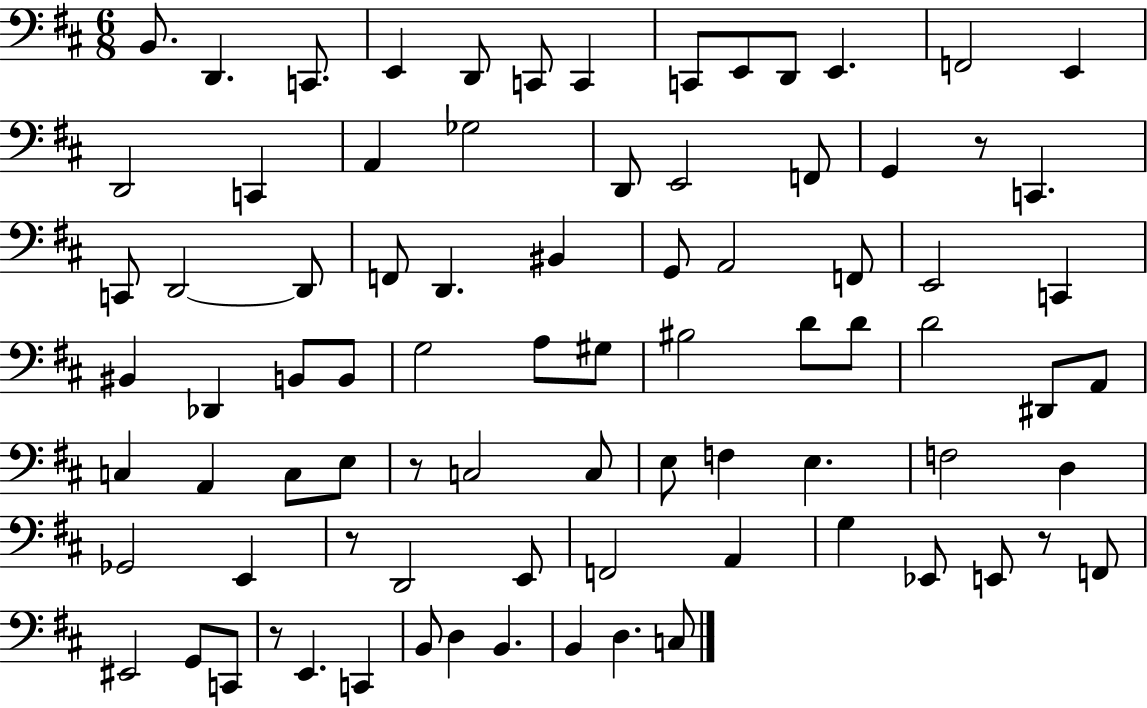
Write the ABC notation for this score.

X:1
T:
M:6/8
L:1/8
K:D clef=bass
B,,3/2 D,,3 =C,,3/2 | E,,2 D,, =C,, =C,,2 | =C,, E,, D,, E,,3 | =F,,4 E,,2 |
D,,4 =C,,2 | A,,2 _G,4 | D,, E,,4 =F,, | G,,2 z =C,,3 |
=C,, D,,4- D,, | =F,, D,,3 ^B,,2 | G,, A,,4 =F,, | E,,4 =C,,2 |
^B,,2 _D,,2 =B,, =B,, | G,4 A, ^G, | ^B,4 D D | D4 ^D,, A,, |
=C,2 A,,2 =C, E, | z =C,4 =C, | E, =F,2 E,3 | =F,4 D,2 |
_G,,4 E,,2 | z D,,4 E,, | =F,,4 A,,2 | G,2 _E,, =E,, z =F,, |
^E,,4 G,, =C,, | z E,,3 =C,,2 | B,, D,2 B,,3 | B,,2 D,3 =C, |]